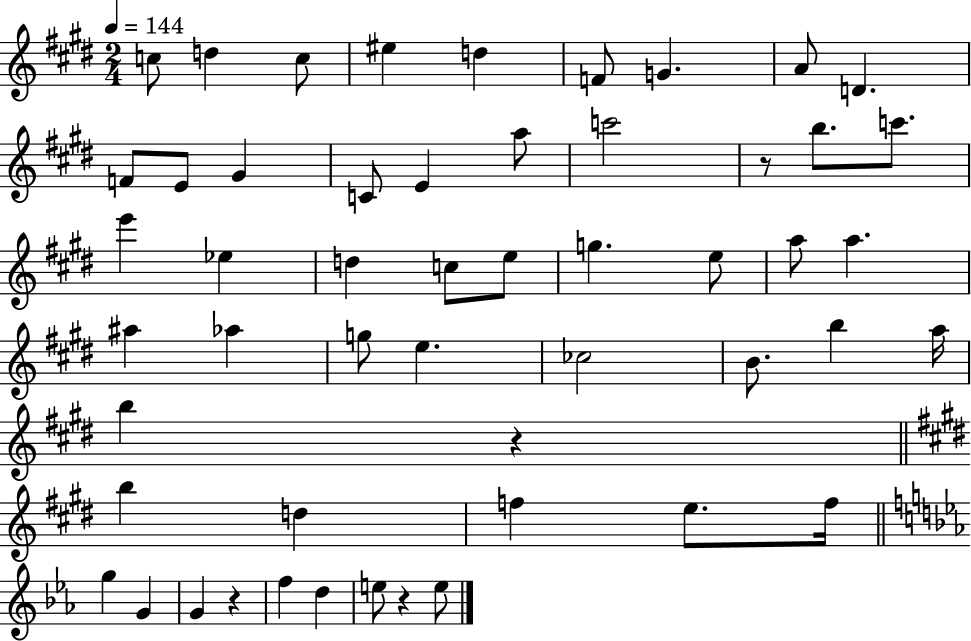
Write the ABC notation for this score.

X:1
T:
M:2/4
L:1/8
Q:1/4=144
K:E
=c =d2 =c | ^e2 =d2 | =F =G3 | A =D3 |
=F E G2 | =C E2 a | =c'4 | z b3/2 =c'3/2 |
e'2 _e2 | =d2 =c e | =g3 e | a a3 |
^a2 _a2 | =g e3 | _c4 | B3/2 b2 a/2 |
b2 z2 ||
K:E
b2 =d2 | =f2 e3/2 =f/2 ||
K:Eb
g2 G2 | G2 z2 | f2 d2 | =e z2 =e |]